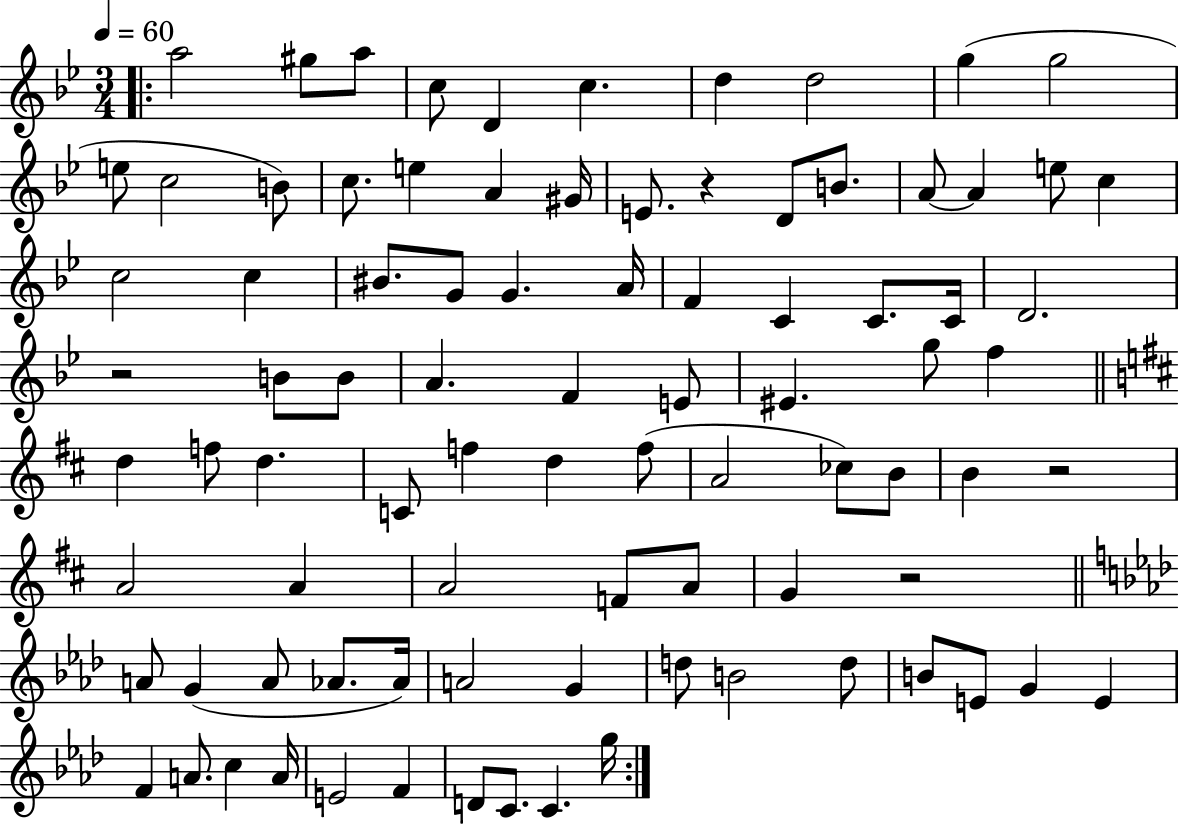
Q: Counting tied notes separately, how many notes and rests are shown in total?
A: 88